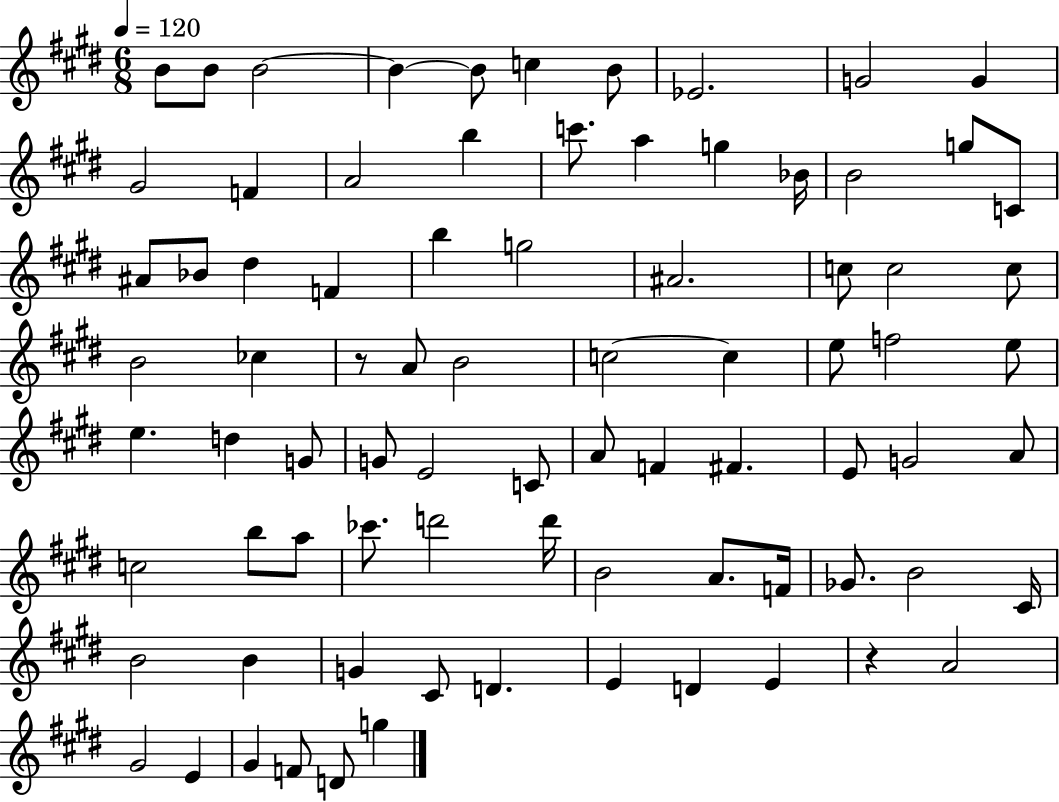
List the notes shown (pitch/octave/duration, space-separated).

B4/e B4/e B4/h B4/q B4/e C5/q B4/e Eb4/h. G4/h G4/q G#4/h F4/q A4/h B5/q C6/e. A5/q G5/q Bb4/s B4/h G5/e C4/e A#4/e Bb4/e D#5/q F4/q B5/q G5/h A#4/h. C5/e C5/h C5/e B4/h Cb5/q R/e A4/e B4/h C5/h C5/q E5/e F5/h E5/e E5/q. D5/q G4/e G4/e E4/h C4/e A4/e F4/q F#4/q. E4/e G4/h A4/e C5/h B5/e A5/e Cb6/e. D6/h D6/s B4/h A4/e. F4/s Gb4/e. B4/h C#4/s B4/h B4/q G4/q C#4/e D4/q. E4/q D4/q E4/q R/q A4/h G#4/h E4/q G#4/q F4/e D4/e G5/q